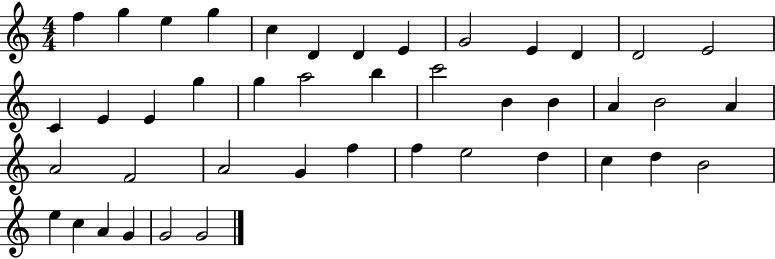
X:1
T:
M:4/4
L:1/8
K:C
f2 g2 e2 g2 | c2 D2 D2 E2 | G4 E2 D2 | D4 E4 |
C2 E2 E2 g2 | g2 a4 b2 | c'4 B2 B2 | A2 B4 A2 |
A4 F4 | A4 G2 f2 | f2 e4 d2 | c2 d2 B4 |
e2 c2 A2 G2 | G4 G4 |]